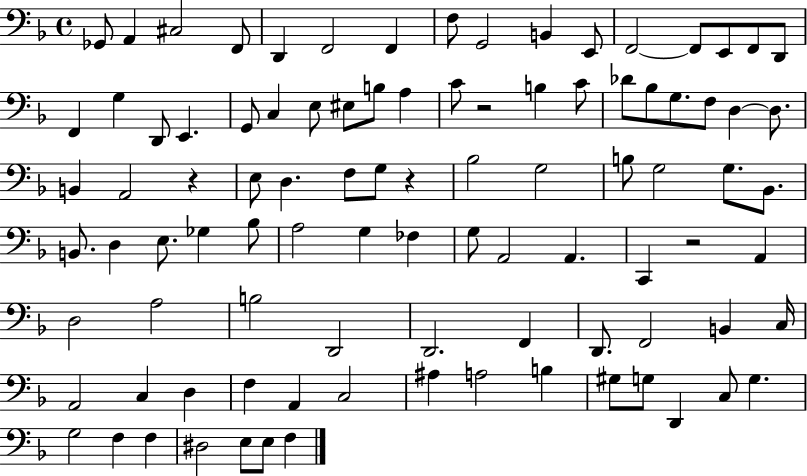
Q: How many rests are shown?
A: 4